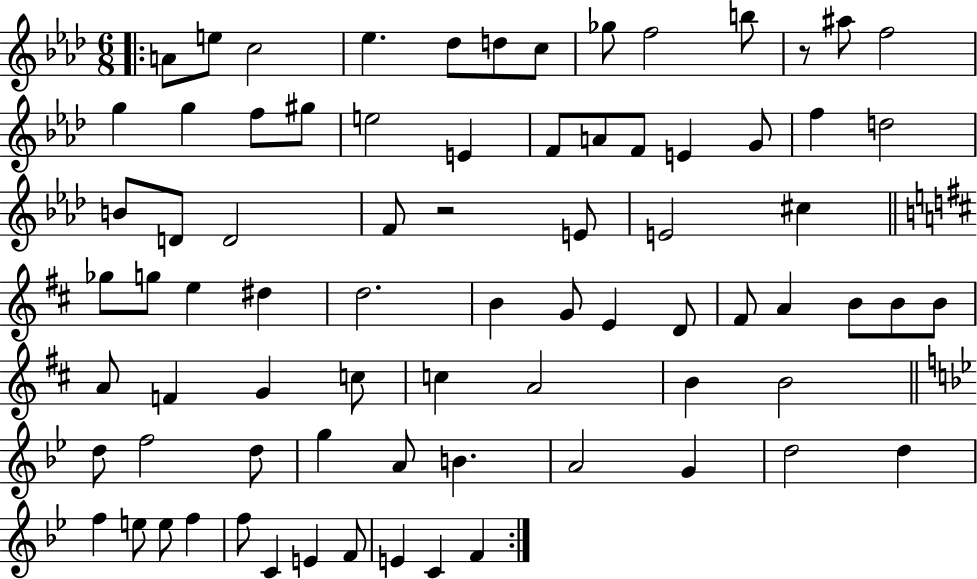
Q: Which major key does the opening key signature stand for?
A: Ab major